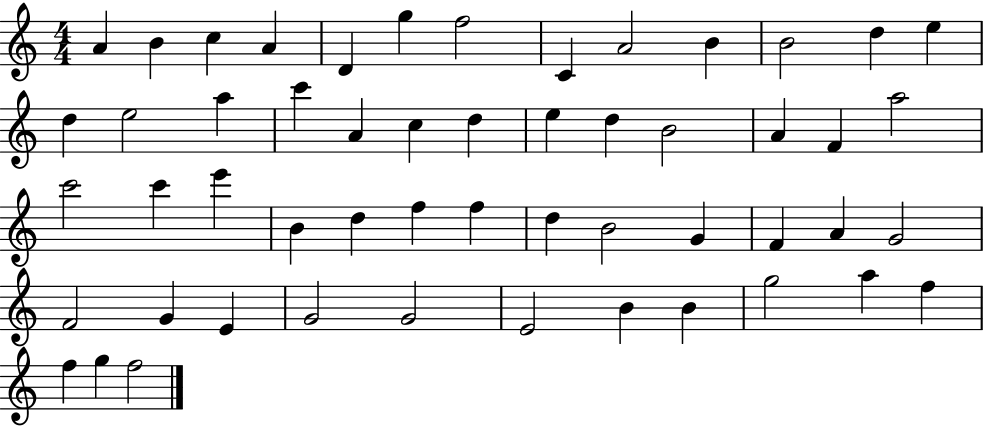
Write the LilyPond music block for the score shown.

{
  \clef treble
  \numericTimeSignature
  \time 4/4
  \key c \major
  a'4 b'4 c''4 a'4 | d'4 g''4 f''2 | c'4 a'2 b'4 | b'2 d''4 e''4 | \break d''4 e''2 a''4 | c'''4 a'4 c''4 d''4 | e''4 d''4 b'2 | a'4 f'4 a''2 | \break c'''2 c'''4 e'''4 | b'4 d''4 f''4 f''4 | d''4 b'2 g'4 | f'4 a'4 g'2 | \break f'2 g'4 e'4 | g'2 g'2 | e'2 b'4 b'4 | g''2 a''4 f''4 | \break f''4 g''4 f''2 | \bar "|."
}